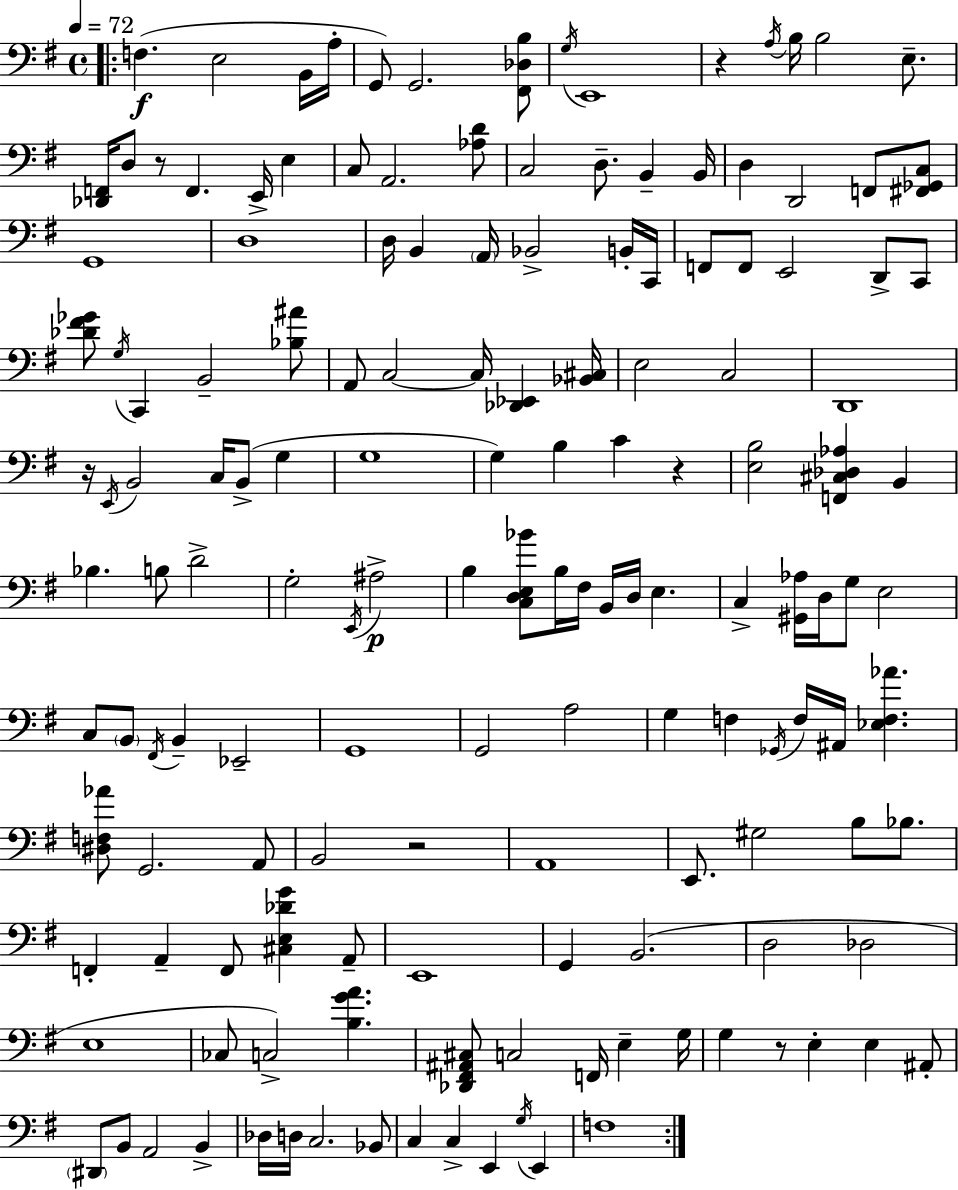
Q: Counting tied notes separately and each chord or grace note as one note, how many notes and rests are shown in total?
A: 151